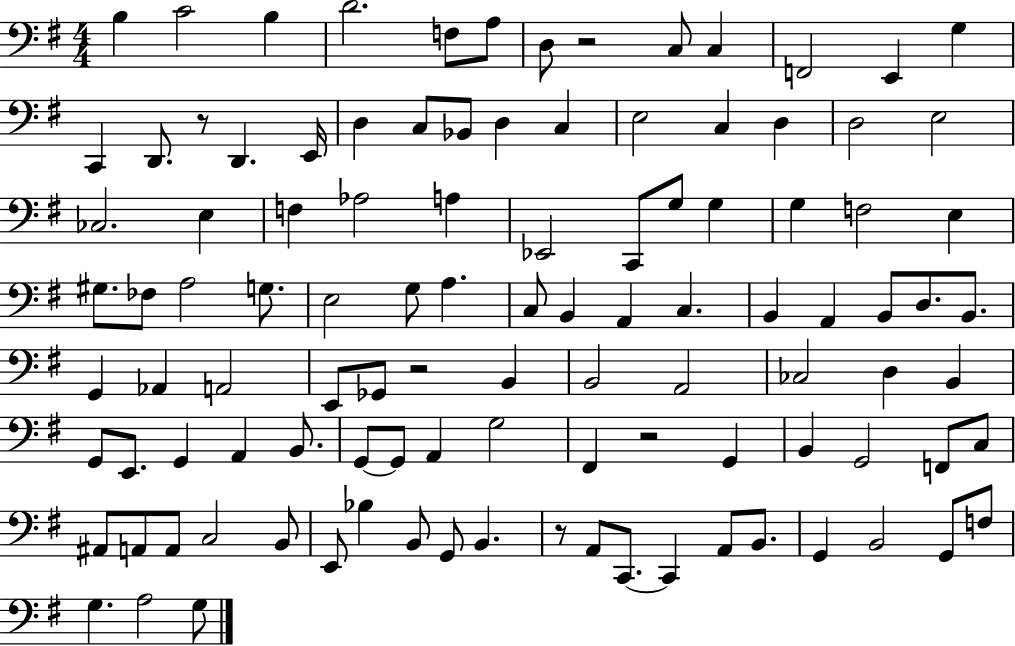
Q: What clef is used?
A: bass